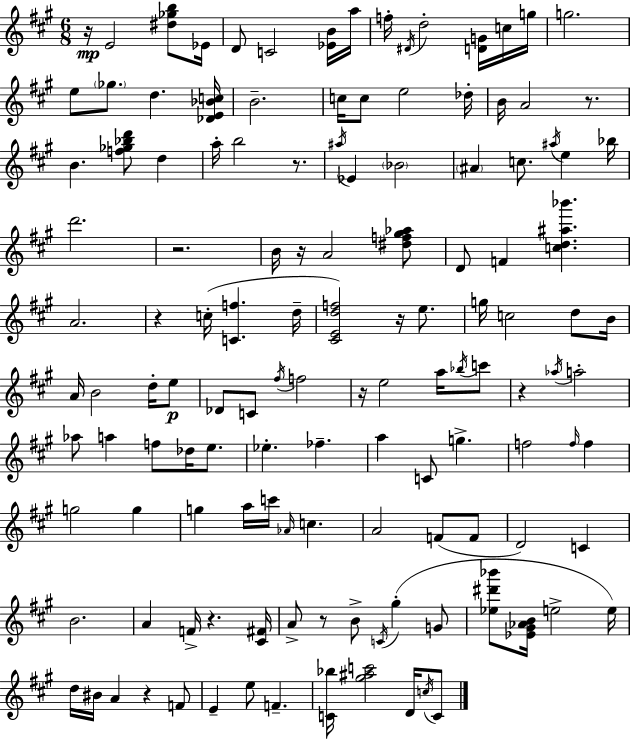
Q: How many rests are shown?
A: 12